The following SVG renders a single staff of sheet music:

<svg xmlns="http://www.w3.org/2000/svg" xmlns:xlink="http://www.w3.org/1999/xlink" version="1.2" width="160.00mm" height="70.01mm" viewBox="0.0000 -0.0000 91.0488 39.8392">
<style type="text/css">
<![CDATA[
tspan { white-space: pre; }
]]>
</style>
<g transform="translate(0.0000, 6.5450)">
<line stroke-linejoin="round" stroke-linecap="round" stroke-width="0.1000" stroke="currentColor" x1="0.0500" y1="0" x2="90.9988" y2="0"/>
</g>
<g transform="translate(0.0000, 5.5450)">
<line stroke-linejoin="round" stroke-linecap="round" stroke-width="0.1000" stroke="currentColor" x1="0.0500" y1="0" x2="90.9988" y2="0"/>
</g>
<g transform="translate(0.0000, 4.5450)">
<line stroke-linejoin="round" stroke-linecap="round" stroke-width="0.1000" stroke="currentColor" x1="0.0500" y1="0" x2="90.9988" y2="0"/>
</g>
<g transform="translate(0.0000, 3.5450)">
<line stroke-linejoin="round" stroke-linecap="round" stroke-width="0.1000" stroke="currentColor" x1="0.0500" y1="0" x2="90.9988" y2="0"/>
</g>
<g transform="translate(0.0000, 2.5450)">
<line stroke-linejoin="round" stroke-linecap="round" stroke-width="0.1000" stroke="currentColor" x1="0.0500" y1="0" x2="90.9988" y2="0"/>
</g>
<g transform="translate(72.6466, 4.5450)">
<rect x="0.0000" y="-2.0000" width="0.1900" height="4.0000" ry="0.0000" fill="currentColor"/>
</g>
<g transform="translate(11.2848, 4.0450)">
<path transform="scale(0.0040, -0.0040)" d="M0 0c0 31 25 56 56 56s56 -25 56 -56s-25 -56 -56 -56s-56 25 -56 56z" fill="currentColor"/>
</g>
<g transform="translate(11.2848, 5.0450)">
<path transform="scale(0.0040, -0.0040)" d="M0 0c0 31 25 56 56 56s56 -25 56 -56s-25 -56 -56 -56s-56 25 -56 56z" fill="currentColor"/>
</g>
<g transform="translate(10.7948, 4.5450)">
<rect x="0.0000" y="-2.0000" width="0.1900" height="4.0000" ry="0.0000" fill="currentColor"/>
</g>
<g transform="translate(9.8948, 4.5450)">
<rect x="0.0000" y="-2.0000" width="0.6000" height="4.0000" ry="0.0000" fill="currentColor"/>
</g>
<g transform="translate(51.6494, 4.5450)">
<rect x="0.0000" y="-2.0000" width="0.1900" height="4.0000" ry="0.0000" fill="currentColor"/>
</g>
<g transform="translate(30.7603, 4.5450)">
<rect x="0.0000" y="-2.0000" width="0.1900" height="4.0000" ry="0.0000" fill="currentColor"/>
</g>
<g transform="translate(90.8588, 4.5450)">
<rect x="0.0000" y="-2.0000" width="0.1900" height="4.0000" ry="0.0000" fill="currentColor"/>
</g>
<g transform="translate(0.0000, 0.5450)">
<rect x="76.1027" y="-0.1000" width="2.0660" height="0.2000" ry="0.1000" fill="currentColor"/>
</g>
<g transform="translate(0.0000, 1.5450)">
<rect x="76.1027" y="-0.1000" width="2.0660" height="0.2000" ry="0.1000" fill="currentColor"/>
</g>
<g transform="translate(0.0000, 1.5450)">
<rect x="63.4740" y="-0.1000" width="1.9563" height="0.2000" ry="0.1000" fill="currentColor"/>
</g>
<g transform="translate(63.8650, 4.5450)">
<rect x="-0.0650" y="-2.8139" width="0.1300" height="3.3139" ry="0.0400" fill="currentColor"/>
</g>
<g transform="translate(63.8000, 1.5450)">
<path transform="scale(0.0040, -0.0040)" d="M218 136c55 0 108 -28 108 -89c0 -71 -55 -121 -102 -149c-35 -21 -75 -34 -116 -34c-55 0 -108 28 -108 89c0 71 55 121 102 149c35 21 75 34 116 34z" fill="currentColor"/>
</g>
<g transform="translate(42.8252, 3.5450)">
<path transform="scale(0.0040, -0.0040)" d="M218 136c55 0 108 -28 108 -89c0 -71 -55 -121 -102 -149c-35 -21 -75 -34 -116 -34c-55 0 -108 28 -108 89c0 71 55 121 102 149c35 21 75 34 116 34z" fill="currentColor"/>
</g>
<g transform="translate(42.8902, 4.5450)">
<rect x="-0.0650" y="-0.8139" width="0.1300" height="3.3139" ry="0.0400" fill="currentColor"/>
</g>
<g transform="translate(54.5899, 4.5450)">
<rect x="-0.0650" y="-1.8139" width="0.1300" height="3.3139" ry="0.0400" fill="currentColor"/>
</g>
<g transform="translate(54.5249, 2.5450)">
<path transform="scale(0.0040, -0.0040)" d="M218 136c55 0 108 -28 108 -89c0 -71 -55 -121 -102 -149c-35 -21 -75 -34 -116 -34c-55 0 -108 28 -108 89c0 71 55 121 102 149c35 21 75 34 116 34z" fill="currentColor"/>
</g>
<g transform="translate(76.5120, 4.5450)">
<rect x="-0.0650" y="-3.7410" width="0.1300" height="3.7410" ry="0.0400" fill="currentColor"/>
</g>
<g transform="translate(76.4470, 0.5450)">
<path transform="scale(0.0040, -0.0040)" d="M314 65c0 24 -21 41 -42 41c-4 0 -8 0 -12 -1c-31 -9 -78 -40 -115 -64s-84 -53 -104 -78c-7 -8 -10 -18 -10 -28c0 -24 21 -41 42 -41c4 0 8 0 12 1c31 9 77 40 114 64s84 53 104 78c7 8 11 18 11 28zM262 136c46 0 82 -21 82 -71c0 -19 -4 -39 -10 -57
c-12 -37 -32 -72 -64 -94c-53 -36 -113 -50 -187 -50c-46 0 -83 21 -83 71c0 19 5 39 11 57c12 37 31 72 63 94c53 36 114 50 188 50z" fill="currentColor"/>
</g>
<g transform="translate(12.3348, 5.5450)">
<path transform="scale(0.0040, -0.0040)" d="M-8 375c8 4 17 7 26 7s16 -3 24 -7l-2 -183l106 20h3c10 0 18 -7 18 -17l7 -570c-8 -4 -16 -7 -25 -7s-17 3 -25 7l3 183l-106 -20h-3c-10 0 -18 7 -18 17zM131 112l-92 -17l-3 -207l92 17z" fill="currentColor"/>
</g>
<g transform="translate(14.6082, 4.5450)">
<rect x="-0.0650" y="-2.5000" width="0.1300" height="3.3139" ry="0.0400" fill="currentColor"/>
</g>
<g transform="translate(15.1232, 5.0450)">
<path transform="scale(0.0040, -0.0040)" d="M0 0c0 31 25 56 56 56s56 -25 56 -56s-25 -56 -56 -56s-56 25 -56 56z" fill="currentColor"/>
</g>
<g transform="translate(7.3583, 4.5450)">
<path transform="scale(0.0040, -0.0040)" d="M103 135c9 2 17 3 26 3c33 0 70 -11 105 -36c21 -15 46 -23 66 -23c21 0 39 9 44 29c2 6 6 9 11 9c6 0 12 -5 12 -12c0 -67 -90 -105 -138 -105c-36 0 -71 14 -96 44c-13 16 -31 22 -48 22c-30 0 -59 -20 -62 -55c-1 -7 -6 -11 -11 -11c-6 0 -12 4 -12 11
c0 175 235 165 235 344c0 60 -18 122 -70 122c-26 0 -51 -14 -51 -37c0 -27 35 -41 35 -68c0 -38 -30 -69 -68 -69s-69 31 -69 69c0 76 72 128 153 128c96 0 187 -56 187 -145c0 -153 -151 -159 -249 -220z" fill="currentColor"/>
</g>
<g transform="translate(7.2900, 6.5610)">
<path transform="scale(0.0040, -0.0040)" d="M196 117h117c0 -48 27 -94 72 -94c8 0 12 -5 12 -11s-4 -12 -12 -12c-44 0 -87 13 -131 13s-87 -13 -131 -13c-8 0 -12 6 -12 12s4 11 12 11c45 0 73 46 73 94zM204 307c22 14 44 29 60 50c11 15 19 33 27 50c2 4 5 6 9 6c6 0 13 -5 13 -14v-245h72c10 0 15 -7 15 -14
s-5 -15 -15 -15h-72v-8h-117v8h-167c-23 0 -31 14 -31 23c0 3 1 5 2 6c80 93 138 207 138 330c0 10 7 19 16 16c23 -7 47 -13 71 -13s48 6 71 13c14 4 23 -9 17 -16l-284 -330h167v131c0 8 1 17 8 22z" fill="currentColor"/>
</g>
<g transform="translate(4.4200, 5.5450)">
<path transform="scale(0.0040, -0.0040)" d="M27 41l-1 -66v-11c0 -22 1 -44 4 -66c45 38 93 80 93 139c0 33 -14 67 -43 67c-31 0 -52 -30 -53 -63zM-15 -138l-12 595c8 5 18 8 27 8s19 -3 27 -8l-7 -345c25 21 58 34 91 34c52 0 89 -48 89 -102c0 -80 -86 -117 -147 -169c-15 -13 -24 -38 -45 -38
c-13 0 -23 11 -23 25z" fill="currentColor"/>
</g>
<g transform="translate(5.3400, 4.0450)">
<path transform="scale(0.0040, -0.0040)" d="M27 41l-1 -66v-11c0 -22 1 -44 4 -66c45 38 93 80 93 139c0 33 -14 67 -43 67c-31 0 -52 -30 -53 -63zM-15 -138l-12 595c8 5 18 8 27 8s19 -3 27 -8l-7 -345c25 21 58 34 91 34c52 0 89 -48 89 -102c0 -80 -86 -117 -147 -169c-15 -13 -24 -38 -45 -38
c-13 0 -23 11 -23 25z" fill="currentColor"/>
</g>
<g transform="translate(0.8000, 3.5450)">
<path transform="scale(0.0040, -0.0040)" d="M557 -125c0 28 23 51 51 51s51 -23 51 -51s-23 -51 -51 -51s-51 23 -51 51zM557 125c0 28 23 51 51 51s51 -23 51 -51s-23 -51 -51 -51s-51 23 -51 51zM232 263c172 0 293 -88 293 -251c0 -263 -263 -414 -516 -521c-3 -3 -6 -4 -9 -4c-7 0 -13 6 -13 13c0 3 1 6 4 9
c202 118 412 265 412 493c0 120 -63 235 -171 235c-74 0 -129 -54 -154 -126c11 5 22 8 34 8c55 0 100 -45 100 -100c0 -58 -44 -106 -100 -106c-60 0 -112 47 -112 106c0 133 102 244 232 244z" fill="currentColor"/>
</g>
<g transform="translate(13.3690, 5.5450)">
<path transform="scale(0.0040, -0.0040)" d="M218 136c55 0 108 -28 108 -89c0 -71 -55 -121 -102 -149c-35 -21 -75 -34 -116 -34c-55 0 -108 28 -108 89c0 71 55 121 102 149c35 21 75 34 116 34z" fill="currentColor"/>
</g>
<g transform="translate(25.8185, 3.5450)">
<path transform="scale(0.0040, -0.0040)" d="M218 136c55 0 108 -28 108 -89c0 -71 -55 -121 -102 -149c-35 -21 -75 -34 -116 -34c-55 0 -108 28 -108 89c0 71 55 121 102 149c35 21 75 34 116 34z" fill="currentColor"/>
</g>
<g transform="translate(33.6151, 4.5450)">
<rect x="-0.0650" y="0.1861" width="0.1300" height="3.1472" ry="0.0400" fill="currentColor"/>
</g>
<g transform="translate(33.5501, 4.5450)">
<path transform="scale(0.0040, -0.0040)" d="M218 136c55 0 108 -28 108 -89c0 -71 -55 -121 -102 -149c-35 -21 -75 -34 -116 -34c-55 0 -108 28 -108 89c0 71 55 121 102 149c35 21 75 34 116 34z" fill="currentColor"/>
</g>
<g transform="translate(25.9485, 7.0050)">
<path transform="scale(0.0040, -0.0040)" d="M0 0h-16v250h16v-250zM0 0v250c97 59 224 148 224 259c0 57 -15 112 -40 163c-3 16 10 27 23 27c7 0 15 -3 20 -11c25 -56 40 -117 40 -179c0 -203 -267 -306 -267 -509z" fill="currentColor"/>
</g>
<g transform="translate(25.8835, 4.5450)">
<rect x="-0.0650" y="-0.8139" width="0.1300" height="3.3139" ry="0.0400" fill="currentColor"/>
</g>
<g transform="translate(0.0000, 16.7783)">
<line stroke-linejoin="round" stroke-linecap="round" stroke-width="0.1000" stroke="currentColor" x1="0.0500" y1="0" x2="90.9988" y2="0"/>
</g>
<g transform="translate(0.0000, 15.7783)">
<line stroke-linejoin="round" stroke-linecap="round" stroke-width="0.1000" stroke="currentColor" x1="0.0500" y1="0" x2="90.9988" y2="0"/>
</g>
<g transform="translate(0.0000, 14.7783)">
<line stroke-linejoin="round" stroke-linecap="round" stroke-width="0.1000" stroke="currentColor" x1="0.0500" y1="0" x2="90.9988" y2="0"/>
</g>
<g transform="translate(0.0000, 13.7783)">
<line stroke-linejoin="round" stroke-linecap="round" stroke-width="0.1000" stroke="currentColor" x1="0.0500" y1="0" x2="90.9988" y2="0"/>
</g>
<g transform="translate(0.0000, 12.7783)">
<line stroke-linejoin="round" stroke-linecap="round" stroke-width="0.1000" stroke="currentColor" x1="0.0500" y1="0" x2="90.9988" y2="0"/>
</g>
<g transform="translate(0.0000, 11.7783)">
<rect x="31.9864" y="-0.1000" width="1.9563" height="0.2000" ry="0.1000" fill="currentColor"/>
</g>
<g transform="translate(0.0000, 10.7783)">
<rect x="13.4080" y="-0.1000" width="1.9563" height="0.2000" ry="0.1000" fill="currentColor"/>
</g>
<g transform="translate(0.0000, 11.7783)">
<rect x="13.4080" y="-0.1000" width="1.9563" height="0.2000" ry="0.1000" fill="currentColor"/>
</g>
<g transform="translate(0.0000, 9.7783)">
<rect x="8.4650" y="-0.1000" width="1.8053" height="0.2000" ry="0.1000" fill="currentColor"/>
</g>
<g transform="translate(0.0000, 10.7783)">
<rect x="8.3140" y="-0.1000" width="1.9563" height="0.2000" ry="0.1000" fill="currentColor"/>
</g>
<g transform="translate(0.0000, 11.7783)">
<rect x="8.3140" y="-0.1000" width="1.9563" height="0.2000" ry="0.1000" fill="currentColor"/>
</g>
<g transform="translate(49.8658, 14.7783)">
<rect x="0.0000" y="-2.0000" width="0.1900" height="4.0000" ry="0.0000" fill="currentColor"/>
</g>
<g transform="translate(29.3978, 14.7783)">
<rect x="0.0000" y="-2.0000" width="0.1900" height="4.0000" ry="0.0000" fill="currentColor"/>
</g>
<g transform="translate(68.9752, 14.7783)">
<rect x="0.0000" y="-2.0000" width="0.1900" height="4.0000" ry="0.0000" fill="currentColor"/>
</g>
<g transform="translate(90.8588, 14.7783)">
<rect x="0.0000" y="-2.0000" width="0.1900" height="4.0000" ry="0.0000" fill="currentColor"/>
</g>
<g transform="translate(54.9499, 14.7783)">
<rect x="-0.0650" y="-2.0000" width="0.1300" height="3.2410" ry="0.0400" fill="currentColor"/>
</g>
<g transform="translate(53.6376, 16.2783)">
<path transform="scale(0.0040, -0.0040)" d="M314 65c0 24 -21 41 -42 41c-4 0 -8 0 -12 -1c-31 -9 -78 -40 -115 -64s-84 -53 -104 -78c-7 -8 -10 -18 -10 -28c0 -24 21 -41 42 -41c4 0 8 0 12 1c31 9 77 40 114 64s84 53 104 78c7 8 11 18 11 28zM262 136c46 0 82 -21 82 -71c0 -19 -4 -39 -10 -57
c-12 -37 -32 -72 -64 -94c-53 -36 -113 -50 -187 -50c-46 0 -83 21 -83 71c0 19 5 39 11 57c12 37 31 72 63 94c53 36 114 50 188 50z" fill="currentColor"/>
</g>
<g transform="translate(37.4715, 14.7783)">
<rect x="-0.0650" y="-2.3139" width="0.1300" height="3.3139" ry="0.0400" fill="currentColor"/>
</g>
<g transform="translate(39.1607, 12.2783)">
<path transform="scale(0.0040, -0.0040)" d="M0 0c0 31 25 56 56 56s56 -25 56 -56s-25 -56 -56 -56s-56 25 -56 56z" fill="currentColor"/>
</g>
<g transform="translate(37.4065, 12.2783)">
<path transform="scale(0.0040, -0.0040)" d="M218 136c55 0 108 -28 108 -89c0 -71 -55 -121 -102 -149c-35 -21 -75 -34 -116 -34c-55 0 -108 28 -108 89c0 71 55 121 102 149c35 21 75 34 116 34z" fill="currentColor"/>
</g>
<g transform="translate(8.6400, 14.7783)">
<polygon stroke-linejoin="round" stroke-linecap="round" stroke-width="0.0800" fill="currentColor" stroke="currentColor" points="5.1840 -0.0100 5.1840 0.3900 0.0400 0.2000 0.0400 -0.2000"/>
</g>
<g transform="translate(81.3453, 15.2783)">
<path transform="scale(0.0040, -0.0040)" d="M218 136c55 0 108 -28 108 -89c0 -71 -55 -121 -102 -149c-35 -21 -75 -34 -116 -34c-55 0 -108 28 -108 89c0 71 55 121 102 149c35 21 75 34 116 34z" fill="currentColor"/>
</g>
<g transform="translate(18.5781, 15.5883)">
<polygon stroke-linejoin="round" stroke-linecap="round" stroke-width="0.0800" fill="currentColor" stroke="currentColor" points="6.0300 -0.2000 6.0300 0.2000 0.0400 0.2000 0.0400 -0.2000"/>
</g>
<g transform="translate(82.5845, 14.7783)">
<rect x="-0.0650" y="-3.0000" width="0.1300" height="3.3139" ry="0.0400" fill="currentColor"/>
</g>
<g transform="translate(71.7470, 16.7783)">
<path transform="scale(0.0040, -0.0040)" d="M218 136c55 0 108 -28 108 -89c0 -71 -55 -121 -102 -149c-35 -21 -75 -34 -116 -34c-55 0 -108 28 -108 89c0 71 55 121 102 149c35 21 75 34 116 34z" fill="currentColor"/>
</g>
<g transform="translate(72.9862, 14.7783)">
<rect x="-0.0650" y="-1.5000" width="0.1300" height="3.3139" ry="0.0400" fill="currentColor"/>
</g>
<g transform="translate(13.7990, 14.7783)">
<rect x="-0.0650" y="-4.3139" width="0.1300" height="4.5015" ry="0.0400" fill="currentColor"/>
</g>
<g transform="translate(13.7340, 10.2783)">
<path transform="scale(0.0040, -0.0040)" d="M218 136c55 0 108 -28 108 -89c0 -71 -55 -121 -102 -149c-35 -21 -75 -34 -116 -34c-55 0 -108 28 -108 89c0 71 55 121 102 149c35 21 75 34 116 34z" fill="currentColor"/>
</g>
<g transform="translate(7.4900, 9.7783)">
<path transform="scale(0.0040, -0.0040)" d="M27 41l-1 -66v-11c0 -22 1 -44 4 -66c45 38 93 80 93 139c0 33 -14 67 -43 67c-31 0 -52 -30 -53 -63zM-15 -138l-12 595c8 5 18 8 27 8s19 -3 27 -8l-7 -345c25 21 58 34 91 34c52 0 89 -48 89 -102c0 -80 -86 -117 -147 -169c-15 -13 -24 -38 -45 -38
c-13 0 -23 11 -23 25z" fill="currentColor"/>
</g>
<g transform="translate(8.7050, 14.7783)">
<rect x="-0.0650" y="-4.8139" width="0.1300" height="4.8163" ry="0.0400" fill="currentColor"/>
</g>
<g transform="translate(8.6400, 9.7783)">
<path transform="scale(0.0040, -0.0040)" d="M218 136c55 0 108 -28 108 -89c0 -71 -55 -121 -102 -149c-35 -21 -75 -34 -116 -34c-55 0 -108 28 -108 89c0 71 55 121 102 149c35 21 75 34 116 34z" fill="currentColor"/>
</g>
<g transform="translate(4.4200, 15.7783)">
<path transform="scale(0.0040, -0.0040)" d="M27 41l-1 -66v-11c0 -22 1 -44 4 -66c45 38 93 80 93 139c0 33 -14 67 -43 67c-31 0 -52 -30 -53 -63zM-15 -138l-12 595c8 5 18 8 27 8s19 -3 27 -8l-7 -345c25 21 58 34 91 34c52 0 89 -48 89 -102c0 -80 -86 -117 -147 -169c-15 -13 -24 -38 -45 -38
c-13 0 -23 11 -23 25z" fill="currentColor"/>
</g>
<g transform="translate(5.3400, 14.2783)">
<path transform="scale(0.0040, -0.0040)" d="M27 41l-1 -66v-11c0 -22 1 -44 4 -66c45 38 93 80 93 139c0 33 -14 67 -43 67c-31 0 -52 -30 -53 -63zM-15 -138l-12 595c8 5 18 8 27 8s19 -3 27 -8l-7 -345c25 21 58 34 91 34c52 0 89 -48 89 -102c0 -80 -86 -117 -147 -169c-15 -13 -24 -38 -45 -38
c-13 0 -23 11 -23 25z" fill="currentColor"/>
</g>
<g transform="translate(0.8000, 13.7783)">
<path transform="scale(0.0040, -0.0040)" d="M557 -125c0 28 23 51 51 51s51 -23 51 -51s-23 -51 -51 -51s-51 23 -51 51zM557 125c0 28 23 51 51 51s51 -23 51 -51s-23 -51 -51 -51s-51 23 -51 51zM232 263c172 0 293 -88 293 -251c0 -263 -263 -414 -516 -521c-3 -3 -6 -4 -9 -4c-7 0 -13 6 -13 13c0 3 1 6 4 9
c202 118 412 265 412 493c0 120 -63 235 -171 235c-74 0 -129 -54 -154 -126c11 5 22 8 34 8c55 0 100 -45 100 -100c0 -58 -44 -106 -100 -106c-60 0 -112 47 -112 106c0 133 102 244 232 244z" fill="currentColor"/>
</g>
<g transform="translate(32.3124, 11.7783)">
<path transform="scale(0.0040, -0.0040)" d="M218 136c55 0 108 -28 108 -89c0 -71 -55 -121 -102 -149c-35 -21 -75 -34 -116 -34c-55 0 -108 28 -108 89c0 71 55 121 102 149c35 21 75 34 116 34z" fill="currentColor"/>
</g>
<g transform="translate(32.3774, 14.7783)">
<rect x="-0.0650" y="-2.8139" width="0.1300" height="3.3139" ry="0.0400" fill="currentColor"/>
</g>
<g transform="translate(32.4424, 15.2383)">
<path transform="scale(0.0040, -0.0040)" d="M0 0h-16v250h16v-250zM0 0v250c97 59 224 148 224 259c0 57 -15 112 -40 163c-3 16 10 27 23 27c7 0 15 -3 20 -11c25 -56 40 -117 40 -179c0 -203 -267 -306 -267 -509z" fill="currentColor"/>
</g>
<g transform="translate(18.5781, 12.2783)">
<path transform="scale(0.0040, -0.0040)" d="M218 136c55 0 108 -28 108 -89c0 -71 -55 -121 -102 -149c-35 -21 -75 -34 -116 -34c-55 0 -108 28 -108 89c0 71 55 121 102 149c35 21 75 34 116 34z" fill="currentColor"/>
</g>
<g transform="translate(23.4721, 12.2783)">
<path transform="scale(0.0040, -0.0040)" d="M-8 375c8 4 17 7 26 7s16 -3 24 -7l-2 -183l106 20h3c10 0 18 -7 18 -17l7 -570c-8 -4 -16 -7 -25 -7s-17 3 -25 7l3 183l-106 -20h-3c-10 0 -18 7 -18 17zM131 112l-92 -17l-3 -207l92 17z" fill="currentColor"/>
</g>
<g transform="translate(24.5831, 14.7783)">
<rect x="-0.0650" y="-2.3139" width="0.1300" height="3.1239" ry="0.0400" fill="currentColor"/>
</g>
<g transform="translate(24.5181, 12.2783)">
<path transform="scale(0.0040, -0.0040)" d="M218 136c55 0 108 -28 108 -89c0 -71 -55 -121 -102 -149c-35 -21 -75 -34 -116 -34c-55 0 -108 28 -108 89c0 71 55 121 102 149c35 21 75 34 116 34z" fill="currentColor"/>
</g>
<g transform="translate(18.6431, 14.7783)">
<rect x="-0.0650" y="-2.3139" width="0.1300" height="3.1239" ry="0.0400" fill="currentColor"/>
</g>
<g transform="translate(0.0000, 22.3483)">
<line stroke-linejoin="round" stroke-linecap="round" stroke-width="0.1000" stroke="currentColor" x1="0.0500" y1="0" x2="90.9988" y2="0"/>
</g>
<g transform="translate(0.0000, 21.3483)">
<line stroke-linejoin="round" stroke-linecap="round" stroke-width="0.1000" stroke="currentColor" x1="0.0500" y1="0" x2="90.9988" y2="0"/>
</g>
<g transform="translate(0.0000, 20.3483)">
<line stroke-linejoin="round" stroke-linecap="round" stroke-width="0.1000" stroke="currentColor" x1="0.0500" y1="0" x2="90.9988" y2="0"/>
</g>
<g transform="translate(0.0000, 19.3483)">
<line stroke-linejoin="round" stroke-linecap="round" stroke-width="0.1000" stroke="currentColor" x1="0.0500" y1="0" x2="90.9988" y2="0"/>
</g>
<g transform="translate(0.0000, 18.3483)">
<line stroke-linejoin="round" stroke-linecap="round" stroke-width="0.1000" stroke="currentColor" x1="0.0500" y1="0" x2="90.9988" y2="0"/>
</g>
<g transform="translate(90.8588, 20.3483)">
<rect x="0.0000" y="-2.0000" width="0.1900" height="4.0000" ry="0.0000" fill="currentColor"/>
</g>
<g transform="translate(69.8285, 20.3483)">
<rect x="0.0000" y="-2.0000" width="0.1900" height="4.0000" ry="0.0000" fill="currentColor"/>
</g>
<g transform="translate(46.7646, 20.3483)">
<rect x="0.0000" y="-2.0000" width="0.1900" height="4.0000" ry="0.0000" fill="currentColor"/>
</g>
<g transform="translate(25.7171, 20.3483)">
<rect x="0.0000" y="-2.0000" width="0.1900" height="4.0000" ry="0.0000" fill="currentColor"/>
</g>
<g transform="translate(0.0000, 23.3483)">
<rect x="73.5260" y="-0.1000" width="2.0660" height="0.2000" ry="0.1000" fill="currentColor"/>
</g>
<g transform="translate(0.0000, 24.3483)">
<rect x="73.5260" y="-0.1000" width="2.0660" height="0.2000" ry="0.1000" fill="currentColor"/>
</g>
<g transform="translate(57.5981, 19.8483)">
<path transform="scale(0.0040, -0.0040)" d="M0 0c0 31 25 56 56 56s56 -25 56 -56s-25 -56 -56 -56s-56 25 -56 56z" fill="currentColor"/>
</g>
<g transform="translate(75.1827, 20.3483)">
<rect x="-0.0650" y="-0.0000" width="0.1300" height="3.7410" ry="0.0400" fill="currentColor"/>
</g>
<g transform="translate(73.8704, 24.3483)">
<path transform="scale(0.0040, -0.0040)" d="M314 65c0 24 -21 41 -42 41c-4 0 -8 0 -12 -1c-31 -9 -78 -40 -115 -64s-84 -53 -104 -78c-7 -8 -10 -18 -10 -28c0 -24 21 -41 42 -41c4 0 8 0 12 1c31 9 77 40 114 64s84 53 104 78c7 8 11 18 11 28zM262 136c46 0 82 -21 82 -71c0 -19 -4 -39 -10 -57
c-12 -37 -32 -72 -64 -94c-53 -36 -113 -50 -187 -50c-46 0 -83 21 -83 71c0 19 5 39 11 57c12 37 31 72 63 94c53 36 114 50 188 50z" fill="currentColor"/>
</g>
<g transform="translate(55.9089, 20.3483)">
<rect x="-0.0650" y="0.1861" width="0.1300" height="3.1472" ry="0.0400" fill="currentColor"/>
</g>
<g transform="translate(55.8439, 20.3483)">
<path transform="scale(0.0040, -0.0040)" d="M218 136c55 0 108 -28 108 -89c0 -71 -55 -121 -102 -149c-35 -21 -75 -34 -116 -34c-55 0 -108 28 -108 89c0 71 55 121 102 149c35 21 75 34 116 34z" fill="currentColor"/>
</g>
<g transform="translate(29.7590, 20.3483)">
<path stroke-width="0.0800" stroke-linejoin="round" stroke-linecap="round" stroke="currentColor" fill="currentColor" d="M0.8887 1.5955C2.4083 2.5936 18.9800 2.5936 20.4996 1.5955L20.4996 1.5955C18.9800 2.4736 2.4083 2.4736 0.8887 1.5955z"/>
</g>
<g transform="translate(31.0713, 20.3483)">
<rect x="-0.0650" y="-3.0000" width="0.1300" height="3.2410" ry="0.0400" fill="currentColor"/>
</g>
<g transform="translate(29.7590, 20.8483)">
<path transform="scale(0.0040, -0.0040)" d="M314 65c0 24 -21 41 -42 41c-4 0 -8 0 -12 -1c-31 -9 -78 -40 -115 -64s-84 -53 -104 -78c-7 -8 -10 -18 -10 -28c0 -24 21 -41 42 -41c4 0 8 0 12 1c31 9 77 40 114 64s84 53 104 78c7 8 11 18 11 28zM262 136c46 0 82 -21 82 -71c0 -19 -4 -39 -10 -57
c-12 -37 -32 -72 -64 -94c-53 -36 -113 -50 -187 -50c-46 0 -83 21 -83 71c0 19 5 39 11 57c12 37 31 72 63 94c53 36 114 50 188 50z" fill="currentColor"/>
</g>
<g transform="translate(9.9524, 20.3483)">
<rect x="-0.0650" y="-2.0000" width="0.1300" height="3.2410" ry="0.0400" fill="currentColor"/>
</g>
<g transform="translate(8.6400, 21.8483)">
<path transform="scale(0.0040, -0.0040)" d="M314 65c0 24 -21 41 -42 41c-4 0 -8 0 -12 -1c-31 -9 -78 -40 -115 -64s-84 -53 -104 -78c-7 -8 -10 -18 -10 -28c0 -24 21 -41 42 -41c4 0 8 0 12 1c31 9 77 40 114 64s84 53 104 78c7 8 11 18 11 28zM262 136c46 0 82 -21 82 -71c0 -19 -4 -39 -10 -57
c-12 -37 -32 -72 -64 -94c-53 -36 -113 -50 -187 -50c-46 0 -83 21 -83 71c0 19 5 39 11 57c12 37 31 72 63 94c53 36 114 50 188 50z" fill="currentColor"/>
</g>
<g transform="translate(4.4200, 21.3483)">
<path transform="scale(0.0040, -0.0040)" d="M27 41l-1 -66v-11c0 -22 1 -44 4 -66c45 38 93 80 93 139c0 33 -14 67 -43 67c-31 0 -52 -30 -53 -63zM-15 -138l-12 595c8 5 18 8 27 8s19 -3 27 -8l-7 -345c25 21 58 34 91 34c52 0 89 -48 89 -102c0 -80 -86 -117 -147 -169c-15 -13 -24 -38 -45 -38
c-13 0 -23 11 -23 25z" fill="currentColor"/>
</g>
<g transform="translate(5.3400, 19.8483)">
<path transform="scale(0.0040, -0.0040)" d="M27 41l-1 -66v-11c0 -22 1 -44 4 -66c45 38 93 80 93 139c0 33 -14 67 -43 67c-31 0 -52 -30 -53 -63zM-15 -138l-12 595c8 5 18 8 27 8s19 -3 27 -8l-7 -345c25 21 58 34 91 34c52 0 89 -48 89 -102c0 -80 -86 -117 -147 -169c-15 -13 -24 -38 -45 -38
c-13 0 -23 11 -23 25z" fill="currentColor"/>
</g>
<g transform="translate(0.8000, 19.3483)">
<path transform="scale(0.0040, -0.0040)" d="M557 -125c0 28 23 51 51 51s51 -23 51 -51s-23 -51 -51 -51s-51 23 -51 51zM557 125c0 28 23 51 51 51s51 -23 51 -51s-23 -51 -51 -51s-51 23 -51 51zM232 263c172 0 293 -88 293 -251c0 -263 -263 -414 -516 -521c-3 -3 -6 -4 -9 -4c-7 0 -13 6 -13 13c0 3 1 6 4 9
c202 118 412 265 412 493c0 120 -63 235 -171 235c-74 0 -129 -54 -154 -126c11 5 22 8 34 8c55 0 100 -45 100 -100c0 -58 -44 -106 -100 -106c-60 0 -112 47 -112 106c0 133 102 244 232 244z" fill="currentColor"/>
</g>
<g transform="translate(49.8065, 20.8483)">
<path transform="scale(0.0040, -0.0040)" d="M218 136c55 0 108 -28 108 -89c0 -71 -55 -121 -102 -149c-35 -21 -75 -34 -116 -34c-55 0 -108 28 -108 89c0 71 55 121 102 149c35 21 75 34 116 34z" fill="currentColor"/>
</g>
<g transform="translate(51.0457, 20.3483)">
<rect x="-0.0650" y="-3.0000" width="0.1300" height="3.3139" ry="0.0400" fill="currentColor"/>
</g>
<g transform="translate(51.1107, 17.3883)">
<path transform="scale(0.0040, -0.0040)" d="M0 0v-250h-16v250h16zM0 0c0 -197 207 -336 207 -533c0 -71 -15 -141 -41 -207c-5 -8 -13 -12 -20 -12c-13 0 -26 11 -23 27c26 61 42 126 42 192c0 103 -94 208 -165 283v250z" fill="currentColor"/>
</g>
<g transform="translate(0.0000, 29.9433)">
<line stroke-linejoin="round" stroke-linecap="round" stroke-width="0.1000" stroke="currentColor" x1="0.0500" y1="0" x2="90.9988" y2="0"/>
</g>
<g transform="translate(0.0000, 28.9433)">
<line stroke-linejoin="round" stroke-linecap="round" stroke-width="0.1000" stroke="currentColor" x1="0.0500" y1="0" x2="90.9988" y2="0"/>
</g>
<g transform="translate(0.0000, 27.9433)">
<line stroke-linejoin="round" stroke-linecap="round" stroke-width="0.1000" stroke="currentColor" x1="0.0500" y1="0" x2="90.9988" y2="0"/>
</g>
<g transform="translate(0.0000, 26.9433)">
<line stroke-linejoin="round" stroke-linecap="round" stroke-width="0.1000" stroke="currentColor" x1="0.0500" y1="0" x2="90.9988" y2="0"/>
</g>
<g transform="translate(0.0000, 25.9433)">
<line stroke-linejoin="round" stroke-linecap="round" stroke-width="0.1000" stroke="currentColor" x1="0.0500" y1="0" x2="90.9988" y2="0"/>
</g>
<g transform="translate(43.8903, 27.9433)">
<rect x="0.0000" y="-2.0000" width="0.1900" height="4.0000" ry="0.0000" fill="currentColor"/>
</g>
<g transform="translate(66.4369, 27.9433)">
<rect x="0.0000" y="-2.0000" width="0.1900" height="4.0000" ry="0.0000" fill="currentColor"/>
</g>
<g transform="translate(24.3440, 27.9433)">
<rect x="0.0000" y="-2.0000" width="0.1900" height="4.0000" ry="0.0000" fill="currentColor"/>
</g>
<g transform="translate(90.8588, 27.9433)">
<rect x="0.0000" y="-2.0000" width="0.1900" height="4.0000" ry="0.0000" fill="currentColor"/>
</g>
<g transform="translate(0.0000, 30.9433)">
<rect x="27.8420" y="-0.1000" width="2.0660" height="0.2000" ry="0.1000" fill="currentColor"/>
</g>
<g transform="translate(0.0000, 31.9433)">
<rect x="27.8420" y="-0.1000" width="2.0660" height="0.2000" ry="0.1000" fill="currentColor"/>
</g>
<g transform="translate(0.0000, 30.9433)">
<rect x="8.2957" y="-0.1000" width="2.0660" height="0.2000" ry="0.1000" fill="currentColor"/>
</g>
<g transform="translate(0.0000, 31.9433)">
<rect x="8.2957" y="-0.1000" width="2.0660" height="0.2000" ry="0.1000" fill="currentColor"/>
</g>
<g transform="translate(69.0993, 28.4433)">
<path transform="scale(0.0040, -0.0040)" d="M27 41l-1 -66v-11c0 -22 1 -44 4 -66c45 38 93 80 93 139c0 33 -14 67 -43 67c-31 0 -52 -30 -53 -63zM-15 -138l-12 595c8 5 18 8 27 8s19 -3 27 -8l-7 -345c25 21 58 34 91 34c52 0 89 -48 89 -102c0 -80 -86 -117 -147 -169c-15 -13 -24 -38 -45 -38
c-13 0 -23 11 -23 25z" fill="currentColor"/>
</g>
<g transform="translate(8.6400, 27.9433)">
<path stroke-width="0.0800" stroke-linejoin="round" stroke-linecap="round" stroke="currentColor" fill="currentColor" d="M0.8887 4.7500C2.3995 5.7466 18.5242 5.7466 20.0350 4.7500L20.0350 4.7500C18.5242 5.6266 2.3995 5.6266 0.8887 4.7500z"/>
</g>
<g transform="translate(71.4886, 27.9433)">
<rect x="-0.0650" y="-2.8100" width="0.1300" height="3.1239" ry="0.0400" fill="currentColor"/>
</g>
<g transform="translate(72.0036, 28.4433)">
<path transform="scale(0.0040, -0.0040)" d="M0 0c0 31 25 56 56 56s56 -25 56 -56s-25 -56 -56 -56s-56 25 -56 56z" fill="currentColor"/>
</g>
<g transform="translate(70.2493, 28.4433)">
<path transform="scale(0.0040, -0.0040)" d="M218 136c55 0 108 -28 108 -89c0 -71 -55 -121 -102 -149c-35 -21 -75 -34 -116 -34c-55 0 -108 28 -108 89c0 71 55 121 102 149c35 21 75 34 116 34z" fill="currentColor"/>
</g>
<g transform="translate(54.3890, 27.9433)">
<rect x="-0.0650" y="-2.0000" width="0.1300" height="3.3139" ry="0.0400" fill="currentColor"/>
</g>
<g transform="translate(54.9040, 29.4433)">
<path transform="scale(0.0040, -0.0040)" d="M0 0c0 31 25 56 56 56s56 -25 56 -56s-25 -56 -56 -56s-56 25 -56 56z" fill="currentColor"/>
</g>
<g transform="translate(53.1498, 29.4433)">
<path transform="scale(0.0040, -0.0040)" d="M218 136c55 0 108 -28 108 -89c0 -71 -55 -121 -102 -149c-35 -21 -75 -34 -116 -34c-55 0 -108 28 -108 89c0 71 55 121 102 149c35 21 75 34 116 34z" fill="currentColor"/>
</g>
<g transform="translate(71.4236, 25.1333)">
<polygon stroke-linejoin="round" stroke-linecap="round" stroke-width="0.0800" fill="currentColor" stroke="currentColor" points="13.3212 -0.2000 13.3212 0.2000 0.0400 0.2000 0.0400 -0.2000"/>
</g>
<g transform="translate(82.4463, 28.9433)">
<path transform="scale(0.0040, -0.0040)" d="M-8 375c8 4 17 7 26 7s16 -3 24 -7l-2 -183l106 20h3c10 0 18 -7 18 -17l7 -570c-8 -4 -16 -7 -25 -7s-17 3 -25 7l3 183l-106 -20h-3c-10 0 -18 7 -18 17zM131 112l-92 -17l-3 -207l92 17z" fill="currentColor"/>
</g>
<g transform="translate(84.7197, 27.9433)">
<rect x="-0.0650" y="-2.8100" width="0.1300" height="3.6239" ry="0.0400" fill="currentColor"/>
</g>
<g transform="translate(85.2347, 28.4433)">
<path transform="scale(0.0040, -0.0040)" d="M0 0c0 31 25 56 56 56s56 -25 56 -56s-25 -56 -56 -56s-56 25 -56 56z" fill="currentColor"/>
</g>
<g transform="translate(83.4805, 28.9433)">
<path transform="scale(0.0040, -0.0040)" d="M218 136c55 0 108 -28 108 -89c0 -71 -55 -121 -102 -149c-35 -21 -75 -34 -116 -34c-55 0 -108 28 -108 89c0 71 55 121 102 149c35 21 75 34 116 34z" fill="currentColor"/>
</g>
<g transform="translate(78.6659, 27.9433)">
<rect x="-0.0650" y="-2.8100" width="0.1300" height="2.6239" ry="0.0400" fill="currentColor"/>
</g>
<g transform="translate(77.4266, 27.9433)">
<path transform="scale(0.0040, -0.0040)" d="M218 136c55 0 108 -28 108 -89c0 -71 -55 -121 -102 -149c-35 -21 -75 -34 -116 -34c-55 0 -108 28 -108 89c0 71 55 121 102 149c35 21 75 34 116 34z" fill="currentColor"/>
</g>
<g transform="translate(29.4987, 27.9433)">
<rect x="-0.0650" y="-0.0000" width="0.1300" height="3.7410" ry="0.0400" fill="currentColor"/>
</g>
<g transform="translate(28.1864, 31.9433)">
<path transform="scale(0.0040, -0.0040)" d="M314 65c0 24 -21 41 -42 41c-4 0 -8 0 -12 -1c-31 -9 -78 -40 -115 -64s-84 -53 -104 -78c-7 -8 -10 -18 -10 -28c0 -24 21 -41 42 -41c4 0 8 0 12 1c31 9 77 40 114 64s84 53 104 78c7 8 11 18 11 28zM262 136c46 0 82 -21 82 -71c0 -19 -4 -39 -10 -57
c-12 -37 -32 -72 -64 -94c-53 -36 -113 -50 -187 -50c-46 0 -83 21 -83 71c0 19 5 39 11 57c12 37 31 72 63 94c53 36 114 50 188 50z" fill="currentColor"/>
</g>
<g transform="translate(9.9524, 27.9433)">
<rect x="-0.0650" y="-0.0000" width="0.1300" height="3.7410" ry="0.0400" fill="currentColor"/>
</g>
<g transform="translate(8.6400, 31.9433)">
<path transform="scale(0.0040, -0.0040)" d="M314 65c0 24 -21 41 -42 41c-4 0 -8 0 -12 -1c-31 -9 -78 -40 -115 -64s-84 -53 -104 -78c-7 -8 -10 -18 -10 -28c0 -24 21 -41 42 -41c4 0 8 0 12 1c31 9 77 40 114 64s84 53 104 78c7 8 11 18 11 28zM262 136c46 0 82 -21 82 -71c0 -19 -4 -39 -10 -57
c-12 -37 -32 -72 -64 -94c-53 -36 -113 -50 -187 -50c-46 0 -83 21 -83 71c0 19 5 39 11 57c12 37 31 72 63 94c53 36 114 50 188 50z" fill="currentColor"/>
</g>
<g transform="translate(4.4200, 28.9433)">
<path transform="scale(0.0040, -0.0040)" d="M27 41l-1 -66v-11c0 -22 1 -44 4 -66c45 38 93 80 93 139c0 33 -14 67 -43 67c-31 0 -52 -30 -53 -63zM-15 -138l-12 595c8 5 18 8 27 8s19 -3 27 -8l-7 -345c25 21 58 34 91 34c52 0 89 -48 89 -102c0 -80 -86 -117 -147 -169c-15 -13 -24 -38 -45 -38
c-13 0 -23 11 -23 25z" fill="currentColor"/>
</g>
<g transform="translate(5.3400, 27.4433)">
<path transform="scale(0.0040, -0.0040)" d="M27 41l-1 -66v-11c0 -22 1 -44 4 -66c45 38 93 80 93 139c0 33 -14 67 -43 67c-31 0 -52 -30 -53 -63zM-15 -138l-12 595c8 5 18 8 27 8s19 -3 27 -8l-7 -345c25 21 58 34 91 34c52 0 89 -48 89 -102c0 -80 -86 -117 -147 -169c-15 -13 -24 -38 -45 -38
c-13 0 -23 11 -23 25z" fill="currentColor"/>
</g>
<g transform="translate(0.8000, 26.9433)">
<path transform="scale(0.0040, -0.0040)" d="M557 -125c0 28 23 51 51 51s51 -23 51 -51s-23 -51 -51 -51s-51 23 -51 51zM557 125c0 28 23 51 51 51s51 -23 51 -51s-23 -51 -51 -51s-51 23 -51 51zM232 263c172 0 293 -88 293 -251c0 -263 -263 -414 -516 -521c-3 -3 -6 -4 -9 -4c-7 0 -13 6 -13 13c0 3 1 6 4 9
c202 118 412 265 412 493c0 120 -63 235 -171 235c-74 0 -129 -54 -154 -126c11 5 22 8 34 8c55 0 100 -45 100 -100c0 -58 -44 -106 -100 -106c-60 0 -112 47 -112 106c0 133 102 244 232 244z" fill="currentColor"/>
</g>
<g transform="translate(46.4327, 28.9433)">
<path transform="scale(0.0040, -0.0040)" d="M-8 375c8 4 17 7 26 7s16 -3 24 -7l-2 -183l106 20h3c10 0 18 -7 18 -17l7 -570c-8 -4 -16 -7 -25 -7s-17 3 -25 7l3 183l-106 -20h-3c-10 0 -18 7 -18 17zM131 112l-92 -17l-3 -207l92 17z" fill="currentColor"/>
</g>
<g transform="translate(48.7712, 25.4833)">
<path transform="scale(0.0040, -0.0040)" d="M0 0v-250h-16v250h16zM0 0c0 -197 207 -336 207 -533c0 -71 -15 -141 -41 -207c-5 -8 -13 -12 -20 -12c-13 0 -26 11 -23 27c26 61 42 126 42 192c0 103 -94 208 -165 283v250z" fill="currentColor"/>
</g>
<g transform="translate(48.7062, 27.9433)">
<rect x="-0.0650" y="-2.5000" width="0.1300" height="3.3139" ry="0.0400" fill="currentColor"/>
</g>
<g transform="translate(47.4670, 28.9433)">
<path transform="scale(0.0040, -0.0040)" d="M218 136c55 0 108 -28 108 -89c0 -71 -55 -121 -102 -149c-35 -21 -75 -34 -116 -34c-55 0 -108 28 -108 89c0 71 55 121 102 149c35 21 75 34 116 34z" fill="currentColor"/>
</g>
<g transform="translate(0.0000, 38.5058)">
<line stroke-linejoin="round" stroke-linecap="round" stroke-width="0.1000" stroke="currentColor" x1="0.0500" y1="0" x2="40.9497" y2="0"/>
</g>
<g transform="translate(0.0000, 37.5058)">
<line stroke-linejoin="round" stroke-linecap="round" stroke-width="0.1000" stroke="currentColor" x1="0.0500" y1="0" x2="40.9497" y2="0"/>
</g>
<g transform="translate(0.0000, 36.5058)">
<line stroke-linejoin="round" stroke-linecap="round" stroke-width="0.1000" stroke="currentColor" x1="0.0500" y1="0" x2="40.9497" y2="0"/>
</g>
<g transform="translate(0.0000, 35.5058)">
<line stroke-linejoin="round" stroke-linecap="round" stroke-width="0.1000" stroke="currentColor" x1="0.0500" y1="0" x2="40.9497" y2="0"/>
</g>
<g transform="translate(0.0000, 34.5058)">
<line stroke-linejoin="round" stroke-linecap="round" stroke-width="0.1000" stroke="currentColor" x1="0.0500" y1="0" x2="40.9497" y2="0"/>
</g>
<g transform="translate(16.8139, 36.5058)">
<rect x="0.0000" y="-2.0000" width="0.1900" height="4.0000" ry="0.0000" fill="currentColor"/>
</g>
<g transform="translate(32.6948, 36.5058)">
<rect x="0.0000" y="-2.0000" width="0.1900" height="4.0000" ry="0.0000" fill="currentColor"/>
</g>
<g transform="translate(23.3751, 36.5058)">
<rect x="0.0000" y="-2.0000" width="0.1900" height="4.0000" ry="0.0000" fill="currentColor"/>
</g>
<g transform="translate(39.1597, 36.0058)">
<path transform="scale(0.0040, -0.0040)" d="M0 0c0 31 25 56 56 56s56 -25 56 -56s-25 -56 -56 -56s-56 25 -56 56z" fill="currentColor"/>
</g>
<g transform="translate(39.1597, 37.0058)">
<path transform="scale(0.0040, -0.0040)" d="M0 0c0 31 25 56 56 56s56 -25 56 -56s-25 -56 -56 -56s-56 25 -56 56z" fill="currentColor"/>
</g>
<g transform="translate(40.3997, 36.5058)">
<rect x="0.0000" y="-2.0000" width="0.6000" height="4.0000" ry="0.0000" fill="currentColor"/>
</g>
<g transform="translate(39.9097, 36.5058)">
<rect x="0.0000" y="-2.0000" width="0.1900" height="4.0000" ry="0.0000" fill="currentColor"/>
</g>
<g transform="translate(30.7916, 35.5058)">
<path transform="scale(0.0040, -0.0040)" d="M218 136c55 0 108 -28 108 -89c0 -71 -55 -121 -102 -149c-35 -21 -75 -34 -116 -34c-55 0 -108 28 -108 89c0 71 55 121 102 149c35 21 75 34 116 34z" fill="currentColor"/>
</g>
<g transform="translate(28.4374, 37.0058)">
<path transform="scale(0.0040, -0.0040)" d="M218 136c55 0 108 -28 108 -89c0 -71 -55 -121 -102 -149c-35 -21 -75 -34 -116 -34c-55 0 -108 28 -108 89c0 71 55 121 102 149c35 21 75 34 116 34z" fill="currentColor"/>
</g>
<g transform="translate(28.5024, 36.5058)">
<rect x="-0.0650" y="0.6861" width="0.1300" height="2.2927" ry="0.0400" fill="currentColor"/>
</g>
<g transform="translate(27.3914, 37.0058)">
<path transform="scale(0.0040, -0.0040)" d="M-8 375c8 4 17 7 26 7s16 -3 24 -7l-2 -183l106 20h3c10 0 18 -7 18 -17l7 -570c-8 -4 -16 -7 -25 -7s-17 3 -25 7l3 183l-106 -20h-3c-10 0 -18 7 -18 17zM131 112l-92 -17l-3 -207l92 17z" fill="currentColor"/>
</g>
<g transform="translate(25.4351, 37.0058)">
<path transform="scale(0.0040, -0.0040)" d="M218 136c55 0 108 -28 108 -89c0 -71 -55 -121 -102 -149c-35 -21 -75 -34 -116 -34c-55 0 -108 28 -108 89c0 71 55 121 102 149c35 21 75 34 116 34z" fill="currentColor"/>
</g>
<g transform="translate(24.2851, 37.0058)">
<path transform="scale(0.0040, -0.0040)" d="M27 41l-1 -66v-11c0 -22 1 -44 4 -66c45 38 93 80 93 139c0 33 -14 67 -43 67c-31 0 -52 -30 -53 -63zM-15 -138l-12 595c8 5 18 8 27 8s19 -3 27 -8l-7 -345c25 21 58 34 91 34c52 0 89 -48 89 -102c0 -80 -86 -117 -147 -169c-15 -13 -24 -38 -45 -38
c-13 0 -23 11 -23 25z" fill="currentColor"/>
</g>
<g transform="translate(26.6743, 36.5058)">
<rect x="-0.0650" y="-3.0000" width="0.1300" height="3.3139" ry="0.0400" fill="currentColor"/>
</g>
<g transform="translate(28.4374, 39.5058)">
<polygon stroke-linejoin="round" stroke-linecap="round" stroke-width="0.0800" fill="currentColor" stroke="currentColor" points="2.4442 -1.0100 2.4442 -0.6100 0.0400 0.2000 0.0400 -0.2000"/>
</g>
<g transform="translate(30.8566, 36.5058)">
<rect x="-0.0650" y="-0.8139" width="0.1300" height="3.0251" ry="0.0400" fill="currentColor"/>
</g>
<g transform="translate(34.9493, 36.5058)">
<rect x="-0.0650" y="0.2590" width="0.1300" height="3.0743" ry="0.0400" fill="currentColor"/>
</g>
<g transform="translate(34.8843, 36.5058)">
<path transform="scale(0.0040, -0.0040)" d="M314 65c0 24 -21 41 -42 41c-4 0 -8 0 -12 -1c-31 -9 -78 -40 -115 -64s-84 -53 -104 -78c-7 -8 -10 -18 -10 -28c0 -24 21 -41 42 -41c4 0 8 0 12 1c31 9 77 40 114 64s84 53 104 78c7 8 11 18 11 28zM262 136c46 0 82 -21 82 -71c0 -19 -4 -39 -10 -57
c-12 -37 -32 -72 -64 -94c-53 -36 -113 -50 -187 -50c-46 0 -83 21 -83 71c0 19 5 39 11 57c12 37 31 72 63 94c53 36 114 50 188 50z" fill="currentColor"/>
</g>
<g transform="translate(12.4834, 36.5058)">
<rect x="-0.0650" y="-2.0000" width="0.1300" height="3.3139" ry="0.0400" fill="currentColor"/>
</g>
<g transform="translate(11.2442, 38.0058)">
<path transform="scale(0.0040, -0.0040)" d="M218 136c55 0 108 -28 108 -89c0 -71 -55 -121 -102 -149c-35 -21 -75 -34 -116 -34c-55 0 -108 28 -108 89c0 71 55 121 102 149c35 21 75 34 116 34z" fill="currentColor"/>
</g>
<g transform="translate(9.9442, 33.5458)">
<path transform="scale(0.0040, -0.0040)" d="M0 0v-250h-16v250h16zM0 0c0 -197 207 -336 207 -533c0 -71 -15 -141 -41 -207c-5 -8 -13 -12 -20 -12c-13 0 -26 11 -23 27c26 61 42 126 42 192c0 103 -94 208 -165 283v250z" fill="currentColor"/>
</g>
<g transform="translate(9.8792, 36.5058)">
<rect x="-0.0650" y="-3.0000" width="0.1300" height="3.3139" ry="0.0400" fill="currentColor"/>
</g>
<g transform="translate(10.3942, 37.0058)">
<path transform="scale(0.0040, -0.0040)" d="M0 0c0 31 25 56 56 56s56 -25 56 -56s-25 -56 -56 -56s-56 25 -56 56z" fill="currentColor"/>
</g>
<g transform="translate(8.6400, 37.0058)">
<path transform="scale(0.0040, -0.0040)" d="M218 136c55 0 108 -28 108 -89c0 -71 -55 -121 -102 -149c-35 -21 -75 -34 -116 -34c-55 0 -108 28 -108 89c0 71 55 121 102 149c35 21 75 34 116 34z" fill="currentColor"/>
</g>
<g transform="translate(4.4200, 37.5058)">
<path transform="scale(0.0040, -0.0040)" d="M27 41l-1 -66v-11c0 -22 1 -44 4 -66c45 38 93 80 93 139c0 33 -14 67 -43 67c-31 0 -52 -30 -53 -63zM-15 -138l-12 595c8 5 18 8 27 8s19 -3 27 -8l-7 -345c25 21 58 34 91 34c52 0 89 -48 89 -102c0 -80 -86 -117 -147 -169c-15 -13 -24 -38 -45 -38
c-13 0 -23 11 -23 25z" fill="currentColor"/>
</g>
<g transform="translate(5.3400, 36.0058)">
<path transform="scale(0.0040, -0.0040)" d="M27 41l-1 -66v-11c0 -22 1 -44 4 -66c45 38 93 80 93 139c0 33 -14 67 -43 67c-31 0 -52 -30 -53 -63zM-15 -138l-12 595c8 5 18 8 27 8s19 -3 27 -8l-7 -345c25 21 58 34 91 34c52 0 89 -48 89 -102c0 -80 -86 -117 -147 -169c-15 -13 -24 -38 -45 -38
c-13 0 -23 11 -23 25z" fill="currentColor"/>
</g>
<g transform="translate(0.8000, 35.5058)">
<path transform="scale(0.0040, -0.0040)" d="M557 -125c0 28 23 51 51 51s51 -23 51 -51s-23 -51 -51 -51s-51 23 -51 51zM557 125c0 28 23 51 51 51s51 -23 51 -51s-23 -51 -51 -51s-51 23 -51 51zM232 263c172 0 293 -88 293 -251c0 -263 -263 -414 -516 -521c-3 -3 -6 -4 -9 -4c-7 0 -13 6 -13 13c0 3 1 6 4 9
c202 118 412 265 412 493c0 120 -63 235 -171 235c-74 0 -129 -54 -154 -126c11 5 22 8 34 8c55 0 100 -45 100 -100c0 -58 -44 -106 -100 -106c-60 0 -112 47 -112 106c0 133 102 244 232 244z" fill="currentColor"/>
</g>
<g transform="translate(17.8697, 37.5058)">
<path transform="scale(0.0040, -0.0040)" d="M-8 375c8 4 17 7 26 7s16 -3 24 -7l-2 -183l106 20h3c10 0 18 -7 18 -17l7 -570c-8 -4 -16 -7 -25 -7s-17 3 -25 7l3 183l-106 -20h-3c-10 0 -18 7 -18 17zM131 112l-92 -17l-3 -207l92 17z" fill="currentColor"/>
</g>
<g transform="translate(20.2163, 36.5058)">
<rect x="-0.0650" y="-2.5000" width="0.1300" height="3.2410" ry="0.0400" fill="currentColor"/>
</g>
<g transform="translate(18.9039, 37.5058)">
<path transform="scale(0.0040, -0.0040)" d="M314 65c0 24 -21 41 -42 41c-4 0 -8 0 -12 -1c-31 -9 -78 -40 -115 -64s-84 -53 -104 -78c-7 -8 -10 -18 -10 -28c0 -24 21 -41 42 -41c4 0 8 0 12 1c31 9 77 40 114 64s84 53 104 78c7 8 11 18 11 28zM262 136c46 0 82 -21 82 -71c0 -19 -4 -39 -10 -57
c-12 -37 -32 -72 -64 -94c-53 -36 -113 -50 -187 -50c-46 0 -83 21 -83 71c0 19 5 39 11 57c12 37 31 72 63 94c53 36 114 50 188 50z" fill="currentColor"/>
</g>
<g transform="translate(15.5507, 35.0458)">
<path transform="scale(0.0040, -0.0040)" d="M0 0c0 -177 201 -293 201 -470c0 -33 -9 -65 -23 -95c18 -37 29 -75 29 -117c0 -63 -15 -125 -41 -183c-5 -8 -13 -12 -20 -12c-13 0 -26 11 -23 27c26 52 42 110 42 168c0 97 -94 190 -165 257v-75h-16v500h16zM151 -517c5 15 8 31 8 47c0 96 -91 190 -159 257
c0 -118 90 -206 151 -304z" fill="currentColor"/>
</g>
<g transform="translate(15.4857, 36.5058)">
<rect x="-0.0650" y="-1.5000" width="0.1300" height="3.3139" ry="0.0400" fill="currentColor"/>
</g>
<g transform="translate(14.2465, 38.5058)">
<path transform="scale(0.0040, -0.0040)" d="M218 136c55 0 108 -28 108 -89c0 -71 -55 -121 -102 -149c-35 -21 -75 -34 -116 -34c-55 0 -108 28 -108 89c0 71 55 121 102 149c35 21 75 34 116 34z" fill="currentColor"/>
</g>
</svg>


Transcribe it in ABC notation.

X:1
T:
M:2/4
L:1/8
K:Bb clef=bass
|: =B,,3 F, | D,2 F,2 | A,2 C2 | E4 |
_G F B, =B, | C B,3 | A,,4 | G,,2 C,2 |
A,,4 | C,4- | C, D,3 | C,,4 |
C,,4- | C,,4 | =B,, A,,3 | _C,3/2 D, =B,,3/2 |
C,3/2 A,,2 G,,/2 | =B,,4 | _C,2 =C, F, | D,4 :|